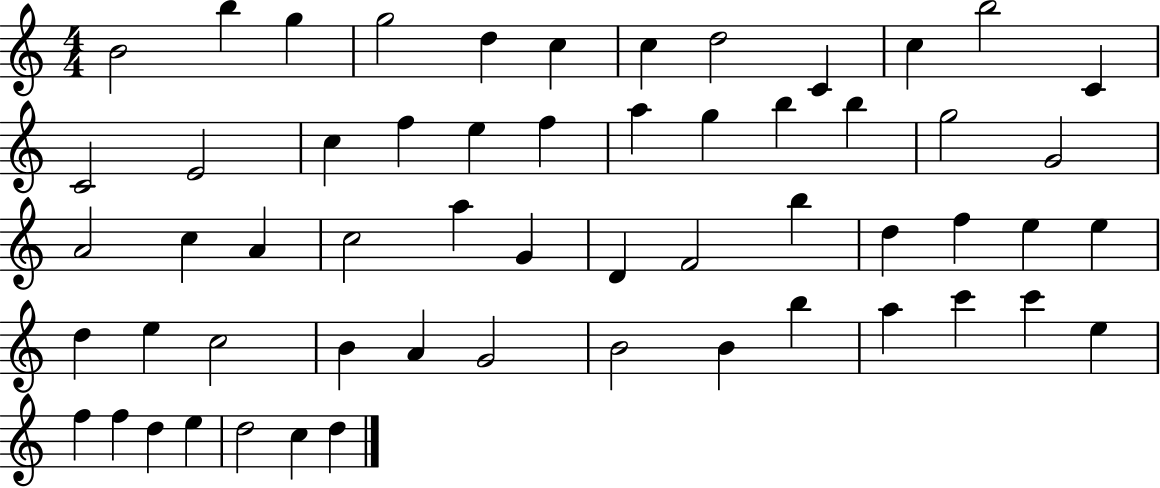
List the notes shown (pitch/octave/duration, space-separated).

B4/h B5/q G5/q G5/h D5/q C5/q C5/q D5/h C4/q C5/q B5/h C4/q C4/h E4/h C5/q F5/q E5/q F5/q A5/q G5/q B5/q B5/q G5/h G4/h A4/h C5/q A4/q C5/h A5/q G4/q D4/q F4/h B5/q D5/q F5/q E5/q E5/q D5/q E5/q C5/h B4/q A4/q G4/h B4/h B4/q B5/q A5/q C6/q C6/q E5/q F5/q F5/q D5/q E5/q D5/h C5/q D5/q